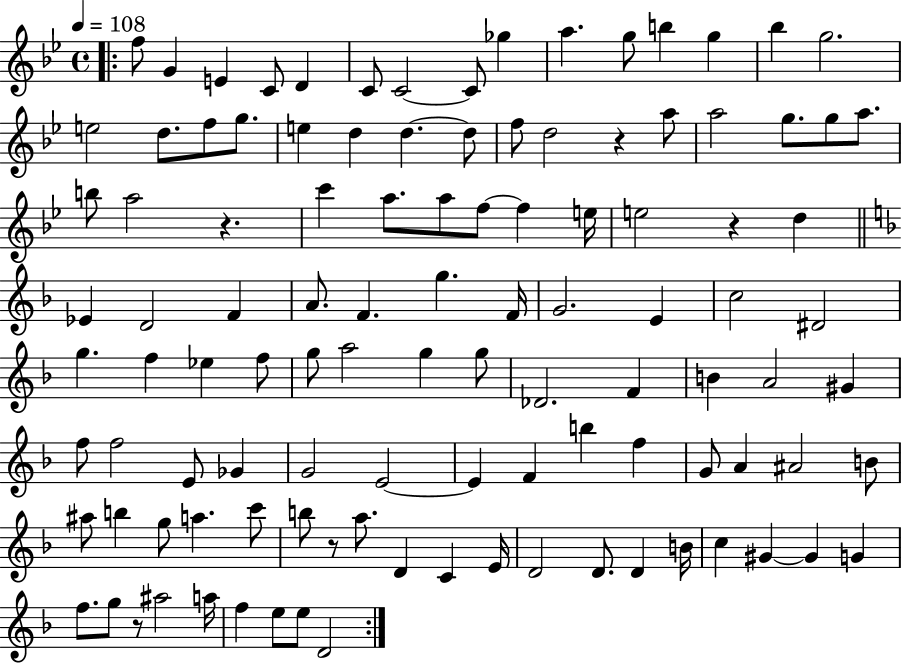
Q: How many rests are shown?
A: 5